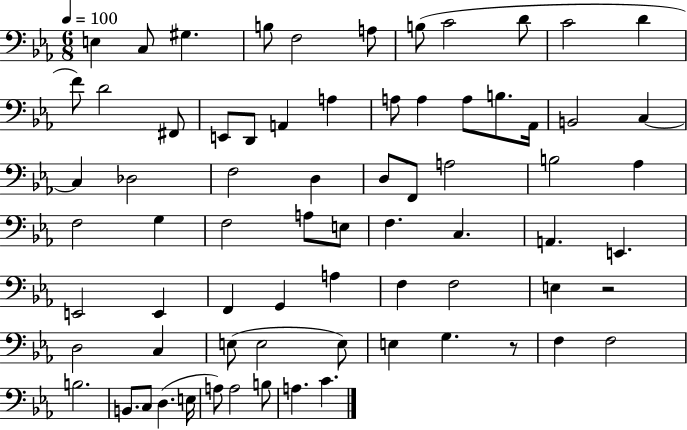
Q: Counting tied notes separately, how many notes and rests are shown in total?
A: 72